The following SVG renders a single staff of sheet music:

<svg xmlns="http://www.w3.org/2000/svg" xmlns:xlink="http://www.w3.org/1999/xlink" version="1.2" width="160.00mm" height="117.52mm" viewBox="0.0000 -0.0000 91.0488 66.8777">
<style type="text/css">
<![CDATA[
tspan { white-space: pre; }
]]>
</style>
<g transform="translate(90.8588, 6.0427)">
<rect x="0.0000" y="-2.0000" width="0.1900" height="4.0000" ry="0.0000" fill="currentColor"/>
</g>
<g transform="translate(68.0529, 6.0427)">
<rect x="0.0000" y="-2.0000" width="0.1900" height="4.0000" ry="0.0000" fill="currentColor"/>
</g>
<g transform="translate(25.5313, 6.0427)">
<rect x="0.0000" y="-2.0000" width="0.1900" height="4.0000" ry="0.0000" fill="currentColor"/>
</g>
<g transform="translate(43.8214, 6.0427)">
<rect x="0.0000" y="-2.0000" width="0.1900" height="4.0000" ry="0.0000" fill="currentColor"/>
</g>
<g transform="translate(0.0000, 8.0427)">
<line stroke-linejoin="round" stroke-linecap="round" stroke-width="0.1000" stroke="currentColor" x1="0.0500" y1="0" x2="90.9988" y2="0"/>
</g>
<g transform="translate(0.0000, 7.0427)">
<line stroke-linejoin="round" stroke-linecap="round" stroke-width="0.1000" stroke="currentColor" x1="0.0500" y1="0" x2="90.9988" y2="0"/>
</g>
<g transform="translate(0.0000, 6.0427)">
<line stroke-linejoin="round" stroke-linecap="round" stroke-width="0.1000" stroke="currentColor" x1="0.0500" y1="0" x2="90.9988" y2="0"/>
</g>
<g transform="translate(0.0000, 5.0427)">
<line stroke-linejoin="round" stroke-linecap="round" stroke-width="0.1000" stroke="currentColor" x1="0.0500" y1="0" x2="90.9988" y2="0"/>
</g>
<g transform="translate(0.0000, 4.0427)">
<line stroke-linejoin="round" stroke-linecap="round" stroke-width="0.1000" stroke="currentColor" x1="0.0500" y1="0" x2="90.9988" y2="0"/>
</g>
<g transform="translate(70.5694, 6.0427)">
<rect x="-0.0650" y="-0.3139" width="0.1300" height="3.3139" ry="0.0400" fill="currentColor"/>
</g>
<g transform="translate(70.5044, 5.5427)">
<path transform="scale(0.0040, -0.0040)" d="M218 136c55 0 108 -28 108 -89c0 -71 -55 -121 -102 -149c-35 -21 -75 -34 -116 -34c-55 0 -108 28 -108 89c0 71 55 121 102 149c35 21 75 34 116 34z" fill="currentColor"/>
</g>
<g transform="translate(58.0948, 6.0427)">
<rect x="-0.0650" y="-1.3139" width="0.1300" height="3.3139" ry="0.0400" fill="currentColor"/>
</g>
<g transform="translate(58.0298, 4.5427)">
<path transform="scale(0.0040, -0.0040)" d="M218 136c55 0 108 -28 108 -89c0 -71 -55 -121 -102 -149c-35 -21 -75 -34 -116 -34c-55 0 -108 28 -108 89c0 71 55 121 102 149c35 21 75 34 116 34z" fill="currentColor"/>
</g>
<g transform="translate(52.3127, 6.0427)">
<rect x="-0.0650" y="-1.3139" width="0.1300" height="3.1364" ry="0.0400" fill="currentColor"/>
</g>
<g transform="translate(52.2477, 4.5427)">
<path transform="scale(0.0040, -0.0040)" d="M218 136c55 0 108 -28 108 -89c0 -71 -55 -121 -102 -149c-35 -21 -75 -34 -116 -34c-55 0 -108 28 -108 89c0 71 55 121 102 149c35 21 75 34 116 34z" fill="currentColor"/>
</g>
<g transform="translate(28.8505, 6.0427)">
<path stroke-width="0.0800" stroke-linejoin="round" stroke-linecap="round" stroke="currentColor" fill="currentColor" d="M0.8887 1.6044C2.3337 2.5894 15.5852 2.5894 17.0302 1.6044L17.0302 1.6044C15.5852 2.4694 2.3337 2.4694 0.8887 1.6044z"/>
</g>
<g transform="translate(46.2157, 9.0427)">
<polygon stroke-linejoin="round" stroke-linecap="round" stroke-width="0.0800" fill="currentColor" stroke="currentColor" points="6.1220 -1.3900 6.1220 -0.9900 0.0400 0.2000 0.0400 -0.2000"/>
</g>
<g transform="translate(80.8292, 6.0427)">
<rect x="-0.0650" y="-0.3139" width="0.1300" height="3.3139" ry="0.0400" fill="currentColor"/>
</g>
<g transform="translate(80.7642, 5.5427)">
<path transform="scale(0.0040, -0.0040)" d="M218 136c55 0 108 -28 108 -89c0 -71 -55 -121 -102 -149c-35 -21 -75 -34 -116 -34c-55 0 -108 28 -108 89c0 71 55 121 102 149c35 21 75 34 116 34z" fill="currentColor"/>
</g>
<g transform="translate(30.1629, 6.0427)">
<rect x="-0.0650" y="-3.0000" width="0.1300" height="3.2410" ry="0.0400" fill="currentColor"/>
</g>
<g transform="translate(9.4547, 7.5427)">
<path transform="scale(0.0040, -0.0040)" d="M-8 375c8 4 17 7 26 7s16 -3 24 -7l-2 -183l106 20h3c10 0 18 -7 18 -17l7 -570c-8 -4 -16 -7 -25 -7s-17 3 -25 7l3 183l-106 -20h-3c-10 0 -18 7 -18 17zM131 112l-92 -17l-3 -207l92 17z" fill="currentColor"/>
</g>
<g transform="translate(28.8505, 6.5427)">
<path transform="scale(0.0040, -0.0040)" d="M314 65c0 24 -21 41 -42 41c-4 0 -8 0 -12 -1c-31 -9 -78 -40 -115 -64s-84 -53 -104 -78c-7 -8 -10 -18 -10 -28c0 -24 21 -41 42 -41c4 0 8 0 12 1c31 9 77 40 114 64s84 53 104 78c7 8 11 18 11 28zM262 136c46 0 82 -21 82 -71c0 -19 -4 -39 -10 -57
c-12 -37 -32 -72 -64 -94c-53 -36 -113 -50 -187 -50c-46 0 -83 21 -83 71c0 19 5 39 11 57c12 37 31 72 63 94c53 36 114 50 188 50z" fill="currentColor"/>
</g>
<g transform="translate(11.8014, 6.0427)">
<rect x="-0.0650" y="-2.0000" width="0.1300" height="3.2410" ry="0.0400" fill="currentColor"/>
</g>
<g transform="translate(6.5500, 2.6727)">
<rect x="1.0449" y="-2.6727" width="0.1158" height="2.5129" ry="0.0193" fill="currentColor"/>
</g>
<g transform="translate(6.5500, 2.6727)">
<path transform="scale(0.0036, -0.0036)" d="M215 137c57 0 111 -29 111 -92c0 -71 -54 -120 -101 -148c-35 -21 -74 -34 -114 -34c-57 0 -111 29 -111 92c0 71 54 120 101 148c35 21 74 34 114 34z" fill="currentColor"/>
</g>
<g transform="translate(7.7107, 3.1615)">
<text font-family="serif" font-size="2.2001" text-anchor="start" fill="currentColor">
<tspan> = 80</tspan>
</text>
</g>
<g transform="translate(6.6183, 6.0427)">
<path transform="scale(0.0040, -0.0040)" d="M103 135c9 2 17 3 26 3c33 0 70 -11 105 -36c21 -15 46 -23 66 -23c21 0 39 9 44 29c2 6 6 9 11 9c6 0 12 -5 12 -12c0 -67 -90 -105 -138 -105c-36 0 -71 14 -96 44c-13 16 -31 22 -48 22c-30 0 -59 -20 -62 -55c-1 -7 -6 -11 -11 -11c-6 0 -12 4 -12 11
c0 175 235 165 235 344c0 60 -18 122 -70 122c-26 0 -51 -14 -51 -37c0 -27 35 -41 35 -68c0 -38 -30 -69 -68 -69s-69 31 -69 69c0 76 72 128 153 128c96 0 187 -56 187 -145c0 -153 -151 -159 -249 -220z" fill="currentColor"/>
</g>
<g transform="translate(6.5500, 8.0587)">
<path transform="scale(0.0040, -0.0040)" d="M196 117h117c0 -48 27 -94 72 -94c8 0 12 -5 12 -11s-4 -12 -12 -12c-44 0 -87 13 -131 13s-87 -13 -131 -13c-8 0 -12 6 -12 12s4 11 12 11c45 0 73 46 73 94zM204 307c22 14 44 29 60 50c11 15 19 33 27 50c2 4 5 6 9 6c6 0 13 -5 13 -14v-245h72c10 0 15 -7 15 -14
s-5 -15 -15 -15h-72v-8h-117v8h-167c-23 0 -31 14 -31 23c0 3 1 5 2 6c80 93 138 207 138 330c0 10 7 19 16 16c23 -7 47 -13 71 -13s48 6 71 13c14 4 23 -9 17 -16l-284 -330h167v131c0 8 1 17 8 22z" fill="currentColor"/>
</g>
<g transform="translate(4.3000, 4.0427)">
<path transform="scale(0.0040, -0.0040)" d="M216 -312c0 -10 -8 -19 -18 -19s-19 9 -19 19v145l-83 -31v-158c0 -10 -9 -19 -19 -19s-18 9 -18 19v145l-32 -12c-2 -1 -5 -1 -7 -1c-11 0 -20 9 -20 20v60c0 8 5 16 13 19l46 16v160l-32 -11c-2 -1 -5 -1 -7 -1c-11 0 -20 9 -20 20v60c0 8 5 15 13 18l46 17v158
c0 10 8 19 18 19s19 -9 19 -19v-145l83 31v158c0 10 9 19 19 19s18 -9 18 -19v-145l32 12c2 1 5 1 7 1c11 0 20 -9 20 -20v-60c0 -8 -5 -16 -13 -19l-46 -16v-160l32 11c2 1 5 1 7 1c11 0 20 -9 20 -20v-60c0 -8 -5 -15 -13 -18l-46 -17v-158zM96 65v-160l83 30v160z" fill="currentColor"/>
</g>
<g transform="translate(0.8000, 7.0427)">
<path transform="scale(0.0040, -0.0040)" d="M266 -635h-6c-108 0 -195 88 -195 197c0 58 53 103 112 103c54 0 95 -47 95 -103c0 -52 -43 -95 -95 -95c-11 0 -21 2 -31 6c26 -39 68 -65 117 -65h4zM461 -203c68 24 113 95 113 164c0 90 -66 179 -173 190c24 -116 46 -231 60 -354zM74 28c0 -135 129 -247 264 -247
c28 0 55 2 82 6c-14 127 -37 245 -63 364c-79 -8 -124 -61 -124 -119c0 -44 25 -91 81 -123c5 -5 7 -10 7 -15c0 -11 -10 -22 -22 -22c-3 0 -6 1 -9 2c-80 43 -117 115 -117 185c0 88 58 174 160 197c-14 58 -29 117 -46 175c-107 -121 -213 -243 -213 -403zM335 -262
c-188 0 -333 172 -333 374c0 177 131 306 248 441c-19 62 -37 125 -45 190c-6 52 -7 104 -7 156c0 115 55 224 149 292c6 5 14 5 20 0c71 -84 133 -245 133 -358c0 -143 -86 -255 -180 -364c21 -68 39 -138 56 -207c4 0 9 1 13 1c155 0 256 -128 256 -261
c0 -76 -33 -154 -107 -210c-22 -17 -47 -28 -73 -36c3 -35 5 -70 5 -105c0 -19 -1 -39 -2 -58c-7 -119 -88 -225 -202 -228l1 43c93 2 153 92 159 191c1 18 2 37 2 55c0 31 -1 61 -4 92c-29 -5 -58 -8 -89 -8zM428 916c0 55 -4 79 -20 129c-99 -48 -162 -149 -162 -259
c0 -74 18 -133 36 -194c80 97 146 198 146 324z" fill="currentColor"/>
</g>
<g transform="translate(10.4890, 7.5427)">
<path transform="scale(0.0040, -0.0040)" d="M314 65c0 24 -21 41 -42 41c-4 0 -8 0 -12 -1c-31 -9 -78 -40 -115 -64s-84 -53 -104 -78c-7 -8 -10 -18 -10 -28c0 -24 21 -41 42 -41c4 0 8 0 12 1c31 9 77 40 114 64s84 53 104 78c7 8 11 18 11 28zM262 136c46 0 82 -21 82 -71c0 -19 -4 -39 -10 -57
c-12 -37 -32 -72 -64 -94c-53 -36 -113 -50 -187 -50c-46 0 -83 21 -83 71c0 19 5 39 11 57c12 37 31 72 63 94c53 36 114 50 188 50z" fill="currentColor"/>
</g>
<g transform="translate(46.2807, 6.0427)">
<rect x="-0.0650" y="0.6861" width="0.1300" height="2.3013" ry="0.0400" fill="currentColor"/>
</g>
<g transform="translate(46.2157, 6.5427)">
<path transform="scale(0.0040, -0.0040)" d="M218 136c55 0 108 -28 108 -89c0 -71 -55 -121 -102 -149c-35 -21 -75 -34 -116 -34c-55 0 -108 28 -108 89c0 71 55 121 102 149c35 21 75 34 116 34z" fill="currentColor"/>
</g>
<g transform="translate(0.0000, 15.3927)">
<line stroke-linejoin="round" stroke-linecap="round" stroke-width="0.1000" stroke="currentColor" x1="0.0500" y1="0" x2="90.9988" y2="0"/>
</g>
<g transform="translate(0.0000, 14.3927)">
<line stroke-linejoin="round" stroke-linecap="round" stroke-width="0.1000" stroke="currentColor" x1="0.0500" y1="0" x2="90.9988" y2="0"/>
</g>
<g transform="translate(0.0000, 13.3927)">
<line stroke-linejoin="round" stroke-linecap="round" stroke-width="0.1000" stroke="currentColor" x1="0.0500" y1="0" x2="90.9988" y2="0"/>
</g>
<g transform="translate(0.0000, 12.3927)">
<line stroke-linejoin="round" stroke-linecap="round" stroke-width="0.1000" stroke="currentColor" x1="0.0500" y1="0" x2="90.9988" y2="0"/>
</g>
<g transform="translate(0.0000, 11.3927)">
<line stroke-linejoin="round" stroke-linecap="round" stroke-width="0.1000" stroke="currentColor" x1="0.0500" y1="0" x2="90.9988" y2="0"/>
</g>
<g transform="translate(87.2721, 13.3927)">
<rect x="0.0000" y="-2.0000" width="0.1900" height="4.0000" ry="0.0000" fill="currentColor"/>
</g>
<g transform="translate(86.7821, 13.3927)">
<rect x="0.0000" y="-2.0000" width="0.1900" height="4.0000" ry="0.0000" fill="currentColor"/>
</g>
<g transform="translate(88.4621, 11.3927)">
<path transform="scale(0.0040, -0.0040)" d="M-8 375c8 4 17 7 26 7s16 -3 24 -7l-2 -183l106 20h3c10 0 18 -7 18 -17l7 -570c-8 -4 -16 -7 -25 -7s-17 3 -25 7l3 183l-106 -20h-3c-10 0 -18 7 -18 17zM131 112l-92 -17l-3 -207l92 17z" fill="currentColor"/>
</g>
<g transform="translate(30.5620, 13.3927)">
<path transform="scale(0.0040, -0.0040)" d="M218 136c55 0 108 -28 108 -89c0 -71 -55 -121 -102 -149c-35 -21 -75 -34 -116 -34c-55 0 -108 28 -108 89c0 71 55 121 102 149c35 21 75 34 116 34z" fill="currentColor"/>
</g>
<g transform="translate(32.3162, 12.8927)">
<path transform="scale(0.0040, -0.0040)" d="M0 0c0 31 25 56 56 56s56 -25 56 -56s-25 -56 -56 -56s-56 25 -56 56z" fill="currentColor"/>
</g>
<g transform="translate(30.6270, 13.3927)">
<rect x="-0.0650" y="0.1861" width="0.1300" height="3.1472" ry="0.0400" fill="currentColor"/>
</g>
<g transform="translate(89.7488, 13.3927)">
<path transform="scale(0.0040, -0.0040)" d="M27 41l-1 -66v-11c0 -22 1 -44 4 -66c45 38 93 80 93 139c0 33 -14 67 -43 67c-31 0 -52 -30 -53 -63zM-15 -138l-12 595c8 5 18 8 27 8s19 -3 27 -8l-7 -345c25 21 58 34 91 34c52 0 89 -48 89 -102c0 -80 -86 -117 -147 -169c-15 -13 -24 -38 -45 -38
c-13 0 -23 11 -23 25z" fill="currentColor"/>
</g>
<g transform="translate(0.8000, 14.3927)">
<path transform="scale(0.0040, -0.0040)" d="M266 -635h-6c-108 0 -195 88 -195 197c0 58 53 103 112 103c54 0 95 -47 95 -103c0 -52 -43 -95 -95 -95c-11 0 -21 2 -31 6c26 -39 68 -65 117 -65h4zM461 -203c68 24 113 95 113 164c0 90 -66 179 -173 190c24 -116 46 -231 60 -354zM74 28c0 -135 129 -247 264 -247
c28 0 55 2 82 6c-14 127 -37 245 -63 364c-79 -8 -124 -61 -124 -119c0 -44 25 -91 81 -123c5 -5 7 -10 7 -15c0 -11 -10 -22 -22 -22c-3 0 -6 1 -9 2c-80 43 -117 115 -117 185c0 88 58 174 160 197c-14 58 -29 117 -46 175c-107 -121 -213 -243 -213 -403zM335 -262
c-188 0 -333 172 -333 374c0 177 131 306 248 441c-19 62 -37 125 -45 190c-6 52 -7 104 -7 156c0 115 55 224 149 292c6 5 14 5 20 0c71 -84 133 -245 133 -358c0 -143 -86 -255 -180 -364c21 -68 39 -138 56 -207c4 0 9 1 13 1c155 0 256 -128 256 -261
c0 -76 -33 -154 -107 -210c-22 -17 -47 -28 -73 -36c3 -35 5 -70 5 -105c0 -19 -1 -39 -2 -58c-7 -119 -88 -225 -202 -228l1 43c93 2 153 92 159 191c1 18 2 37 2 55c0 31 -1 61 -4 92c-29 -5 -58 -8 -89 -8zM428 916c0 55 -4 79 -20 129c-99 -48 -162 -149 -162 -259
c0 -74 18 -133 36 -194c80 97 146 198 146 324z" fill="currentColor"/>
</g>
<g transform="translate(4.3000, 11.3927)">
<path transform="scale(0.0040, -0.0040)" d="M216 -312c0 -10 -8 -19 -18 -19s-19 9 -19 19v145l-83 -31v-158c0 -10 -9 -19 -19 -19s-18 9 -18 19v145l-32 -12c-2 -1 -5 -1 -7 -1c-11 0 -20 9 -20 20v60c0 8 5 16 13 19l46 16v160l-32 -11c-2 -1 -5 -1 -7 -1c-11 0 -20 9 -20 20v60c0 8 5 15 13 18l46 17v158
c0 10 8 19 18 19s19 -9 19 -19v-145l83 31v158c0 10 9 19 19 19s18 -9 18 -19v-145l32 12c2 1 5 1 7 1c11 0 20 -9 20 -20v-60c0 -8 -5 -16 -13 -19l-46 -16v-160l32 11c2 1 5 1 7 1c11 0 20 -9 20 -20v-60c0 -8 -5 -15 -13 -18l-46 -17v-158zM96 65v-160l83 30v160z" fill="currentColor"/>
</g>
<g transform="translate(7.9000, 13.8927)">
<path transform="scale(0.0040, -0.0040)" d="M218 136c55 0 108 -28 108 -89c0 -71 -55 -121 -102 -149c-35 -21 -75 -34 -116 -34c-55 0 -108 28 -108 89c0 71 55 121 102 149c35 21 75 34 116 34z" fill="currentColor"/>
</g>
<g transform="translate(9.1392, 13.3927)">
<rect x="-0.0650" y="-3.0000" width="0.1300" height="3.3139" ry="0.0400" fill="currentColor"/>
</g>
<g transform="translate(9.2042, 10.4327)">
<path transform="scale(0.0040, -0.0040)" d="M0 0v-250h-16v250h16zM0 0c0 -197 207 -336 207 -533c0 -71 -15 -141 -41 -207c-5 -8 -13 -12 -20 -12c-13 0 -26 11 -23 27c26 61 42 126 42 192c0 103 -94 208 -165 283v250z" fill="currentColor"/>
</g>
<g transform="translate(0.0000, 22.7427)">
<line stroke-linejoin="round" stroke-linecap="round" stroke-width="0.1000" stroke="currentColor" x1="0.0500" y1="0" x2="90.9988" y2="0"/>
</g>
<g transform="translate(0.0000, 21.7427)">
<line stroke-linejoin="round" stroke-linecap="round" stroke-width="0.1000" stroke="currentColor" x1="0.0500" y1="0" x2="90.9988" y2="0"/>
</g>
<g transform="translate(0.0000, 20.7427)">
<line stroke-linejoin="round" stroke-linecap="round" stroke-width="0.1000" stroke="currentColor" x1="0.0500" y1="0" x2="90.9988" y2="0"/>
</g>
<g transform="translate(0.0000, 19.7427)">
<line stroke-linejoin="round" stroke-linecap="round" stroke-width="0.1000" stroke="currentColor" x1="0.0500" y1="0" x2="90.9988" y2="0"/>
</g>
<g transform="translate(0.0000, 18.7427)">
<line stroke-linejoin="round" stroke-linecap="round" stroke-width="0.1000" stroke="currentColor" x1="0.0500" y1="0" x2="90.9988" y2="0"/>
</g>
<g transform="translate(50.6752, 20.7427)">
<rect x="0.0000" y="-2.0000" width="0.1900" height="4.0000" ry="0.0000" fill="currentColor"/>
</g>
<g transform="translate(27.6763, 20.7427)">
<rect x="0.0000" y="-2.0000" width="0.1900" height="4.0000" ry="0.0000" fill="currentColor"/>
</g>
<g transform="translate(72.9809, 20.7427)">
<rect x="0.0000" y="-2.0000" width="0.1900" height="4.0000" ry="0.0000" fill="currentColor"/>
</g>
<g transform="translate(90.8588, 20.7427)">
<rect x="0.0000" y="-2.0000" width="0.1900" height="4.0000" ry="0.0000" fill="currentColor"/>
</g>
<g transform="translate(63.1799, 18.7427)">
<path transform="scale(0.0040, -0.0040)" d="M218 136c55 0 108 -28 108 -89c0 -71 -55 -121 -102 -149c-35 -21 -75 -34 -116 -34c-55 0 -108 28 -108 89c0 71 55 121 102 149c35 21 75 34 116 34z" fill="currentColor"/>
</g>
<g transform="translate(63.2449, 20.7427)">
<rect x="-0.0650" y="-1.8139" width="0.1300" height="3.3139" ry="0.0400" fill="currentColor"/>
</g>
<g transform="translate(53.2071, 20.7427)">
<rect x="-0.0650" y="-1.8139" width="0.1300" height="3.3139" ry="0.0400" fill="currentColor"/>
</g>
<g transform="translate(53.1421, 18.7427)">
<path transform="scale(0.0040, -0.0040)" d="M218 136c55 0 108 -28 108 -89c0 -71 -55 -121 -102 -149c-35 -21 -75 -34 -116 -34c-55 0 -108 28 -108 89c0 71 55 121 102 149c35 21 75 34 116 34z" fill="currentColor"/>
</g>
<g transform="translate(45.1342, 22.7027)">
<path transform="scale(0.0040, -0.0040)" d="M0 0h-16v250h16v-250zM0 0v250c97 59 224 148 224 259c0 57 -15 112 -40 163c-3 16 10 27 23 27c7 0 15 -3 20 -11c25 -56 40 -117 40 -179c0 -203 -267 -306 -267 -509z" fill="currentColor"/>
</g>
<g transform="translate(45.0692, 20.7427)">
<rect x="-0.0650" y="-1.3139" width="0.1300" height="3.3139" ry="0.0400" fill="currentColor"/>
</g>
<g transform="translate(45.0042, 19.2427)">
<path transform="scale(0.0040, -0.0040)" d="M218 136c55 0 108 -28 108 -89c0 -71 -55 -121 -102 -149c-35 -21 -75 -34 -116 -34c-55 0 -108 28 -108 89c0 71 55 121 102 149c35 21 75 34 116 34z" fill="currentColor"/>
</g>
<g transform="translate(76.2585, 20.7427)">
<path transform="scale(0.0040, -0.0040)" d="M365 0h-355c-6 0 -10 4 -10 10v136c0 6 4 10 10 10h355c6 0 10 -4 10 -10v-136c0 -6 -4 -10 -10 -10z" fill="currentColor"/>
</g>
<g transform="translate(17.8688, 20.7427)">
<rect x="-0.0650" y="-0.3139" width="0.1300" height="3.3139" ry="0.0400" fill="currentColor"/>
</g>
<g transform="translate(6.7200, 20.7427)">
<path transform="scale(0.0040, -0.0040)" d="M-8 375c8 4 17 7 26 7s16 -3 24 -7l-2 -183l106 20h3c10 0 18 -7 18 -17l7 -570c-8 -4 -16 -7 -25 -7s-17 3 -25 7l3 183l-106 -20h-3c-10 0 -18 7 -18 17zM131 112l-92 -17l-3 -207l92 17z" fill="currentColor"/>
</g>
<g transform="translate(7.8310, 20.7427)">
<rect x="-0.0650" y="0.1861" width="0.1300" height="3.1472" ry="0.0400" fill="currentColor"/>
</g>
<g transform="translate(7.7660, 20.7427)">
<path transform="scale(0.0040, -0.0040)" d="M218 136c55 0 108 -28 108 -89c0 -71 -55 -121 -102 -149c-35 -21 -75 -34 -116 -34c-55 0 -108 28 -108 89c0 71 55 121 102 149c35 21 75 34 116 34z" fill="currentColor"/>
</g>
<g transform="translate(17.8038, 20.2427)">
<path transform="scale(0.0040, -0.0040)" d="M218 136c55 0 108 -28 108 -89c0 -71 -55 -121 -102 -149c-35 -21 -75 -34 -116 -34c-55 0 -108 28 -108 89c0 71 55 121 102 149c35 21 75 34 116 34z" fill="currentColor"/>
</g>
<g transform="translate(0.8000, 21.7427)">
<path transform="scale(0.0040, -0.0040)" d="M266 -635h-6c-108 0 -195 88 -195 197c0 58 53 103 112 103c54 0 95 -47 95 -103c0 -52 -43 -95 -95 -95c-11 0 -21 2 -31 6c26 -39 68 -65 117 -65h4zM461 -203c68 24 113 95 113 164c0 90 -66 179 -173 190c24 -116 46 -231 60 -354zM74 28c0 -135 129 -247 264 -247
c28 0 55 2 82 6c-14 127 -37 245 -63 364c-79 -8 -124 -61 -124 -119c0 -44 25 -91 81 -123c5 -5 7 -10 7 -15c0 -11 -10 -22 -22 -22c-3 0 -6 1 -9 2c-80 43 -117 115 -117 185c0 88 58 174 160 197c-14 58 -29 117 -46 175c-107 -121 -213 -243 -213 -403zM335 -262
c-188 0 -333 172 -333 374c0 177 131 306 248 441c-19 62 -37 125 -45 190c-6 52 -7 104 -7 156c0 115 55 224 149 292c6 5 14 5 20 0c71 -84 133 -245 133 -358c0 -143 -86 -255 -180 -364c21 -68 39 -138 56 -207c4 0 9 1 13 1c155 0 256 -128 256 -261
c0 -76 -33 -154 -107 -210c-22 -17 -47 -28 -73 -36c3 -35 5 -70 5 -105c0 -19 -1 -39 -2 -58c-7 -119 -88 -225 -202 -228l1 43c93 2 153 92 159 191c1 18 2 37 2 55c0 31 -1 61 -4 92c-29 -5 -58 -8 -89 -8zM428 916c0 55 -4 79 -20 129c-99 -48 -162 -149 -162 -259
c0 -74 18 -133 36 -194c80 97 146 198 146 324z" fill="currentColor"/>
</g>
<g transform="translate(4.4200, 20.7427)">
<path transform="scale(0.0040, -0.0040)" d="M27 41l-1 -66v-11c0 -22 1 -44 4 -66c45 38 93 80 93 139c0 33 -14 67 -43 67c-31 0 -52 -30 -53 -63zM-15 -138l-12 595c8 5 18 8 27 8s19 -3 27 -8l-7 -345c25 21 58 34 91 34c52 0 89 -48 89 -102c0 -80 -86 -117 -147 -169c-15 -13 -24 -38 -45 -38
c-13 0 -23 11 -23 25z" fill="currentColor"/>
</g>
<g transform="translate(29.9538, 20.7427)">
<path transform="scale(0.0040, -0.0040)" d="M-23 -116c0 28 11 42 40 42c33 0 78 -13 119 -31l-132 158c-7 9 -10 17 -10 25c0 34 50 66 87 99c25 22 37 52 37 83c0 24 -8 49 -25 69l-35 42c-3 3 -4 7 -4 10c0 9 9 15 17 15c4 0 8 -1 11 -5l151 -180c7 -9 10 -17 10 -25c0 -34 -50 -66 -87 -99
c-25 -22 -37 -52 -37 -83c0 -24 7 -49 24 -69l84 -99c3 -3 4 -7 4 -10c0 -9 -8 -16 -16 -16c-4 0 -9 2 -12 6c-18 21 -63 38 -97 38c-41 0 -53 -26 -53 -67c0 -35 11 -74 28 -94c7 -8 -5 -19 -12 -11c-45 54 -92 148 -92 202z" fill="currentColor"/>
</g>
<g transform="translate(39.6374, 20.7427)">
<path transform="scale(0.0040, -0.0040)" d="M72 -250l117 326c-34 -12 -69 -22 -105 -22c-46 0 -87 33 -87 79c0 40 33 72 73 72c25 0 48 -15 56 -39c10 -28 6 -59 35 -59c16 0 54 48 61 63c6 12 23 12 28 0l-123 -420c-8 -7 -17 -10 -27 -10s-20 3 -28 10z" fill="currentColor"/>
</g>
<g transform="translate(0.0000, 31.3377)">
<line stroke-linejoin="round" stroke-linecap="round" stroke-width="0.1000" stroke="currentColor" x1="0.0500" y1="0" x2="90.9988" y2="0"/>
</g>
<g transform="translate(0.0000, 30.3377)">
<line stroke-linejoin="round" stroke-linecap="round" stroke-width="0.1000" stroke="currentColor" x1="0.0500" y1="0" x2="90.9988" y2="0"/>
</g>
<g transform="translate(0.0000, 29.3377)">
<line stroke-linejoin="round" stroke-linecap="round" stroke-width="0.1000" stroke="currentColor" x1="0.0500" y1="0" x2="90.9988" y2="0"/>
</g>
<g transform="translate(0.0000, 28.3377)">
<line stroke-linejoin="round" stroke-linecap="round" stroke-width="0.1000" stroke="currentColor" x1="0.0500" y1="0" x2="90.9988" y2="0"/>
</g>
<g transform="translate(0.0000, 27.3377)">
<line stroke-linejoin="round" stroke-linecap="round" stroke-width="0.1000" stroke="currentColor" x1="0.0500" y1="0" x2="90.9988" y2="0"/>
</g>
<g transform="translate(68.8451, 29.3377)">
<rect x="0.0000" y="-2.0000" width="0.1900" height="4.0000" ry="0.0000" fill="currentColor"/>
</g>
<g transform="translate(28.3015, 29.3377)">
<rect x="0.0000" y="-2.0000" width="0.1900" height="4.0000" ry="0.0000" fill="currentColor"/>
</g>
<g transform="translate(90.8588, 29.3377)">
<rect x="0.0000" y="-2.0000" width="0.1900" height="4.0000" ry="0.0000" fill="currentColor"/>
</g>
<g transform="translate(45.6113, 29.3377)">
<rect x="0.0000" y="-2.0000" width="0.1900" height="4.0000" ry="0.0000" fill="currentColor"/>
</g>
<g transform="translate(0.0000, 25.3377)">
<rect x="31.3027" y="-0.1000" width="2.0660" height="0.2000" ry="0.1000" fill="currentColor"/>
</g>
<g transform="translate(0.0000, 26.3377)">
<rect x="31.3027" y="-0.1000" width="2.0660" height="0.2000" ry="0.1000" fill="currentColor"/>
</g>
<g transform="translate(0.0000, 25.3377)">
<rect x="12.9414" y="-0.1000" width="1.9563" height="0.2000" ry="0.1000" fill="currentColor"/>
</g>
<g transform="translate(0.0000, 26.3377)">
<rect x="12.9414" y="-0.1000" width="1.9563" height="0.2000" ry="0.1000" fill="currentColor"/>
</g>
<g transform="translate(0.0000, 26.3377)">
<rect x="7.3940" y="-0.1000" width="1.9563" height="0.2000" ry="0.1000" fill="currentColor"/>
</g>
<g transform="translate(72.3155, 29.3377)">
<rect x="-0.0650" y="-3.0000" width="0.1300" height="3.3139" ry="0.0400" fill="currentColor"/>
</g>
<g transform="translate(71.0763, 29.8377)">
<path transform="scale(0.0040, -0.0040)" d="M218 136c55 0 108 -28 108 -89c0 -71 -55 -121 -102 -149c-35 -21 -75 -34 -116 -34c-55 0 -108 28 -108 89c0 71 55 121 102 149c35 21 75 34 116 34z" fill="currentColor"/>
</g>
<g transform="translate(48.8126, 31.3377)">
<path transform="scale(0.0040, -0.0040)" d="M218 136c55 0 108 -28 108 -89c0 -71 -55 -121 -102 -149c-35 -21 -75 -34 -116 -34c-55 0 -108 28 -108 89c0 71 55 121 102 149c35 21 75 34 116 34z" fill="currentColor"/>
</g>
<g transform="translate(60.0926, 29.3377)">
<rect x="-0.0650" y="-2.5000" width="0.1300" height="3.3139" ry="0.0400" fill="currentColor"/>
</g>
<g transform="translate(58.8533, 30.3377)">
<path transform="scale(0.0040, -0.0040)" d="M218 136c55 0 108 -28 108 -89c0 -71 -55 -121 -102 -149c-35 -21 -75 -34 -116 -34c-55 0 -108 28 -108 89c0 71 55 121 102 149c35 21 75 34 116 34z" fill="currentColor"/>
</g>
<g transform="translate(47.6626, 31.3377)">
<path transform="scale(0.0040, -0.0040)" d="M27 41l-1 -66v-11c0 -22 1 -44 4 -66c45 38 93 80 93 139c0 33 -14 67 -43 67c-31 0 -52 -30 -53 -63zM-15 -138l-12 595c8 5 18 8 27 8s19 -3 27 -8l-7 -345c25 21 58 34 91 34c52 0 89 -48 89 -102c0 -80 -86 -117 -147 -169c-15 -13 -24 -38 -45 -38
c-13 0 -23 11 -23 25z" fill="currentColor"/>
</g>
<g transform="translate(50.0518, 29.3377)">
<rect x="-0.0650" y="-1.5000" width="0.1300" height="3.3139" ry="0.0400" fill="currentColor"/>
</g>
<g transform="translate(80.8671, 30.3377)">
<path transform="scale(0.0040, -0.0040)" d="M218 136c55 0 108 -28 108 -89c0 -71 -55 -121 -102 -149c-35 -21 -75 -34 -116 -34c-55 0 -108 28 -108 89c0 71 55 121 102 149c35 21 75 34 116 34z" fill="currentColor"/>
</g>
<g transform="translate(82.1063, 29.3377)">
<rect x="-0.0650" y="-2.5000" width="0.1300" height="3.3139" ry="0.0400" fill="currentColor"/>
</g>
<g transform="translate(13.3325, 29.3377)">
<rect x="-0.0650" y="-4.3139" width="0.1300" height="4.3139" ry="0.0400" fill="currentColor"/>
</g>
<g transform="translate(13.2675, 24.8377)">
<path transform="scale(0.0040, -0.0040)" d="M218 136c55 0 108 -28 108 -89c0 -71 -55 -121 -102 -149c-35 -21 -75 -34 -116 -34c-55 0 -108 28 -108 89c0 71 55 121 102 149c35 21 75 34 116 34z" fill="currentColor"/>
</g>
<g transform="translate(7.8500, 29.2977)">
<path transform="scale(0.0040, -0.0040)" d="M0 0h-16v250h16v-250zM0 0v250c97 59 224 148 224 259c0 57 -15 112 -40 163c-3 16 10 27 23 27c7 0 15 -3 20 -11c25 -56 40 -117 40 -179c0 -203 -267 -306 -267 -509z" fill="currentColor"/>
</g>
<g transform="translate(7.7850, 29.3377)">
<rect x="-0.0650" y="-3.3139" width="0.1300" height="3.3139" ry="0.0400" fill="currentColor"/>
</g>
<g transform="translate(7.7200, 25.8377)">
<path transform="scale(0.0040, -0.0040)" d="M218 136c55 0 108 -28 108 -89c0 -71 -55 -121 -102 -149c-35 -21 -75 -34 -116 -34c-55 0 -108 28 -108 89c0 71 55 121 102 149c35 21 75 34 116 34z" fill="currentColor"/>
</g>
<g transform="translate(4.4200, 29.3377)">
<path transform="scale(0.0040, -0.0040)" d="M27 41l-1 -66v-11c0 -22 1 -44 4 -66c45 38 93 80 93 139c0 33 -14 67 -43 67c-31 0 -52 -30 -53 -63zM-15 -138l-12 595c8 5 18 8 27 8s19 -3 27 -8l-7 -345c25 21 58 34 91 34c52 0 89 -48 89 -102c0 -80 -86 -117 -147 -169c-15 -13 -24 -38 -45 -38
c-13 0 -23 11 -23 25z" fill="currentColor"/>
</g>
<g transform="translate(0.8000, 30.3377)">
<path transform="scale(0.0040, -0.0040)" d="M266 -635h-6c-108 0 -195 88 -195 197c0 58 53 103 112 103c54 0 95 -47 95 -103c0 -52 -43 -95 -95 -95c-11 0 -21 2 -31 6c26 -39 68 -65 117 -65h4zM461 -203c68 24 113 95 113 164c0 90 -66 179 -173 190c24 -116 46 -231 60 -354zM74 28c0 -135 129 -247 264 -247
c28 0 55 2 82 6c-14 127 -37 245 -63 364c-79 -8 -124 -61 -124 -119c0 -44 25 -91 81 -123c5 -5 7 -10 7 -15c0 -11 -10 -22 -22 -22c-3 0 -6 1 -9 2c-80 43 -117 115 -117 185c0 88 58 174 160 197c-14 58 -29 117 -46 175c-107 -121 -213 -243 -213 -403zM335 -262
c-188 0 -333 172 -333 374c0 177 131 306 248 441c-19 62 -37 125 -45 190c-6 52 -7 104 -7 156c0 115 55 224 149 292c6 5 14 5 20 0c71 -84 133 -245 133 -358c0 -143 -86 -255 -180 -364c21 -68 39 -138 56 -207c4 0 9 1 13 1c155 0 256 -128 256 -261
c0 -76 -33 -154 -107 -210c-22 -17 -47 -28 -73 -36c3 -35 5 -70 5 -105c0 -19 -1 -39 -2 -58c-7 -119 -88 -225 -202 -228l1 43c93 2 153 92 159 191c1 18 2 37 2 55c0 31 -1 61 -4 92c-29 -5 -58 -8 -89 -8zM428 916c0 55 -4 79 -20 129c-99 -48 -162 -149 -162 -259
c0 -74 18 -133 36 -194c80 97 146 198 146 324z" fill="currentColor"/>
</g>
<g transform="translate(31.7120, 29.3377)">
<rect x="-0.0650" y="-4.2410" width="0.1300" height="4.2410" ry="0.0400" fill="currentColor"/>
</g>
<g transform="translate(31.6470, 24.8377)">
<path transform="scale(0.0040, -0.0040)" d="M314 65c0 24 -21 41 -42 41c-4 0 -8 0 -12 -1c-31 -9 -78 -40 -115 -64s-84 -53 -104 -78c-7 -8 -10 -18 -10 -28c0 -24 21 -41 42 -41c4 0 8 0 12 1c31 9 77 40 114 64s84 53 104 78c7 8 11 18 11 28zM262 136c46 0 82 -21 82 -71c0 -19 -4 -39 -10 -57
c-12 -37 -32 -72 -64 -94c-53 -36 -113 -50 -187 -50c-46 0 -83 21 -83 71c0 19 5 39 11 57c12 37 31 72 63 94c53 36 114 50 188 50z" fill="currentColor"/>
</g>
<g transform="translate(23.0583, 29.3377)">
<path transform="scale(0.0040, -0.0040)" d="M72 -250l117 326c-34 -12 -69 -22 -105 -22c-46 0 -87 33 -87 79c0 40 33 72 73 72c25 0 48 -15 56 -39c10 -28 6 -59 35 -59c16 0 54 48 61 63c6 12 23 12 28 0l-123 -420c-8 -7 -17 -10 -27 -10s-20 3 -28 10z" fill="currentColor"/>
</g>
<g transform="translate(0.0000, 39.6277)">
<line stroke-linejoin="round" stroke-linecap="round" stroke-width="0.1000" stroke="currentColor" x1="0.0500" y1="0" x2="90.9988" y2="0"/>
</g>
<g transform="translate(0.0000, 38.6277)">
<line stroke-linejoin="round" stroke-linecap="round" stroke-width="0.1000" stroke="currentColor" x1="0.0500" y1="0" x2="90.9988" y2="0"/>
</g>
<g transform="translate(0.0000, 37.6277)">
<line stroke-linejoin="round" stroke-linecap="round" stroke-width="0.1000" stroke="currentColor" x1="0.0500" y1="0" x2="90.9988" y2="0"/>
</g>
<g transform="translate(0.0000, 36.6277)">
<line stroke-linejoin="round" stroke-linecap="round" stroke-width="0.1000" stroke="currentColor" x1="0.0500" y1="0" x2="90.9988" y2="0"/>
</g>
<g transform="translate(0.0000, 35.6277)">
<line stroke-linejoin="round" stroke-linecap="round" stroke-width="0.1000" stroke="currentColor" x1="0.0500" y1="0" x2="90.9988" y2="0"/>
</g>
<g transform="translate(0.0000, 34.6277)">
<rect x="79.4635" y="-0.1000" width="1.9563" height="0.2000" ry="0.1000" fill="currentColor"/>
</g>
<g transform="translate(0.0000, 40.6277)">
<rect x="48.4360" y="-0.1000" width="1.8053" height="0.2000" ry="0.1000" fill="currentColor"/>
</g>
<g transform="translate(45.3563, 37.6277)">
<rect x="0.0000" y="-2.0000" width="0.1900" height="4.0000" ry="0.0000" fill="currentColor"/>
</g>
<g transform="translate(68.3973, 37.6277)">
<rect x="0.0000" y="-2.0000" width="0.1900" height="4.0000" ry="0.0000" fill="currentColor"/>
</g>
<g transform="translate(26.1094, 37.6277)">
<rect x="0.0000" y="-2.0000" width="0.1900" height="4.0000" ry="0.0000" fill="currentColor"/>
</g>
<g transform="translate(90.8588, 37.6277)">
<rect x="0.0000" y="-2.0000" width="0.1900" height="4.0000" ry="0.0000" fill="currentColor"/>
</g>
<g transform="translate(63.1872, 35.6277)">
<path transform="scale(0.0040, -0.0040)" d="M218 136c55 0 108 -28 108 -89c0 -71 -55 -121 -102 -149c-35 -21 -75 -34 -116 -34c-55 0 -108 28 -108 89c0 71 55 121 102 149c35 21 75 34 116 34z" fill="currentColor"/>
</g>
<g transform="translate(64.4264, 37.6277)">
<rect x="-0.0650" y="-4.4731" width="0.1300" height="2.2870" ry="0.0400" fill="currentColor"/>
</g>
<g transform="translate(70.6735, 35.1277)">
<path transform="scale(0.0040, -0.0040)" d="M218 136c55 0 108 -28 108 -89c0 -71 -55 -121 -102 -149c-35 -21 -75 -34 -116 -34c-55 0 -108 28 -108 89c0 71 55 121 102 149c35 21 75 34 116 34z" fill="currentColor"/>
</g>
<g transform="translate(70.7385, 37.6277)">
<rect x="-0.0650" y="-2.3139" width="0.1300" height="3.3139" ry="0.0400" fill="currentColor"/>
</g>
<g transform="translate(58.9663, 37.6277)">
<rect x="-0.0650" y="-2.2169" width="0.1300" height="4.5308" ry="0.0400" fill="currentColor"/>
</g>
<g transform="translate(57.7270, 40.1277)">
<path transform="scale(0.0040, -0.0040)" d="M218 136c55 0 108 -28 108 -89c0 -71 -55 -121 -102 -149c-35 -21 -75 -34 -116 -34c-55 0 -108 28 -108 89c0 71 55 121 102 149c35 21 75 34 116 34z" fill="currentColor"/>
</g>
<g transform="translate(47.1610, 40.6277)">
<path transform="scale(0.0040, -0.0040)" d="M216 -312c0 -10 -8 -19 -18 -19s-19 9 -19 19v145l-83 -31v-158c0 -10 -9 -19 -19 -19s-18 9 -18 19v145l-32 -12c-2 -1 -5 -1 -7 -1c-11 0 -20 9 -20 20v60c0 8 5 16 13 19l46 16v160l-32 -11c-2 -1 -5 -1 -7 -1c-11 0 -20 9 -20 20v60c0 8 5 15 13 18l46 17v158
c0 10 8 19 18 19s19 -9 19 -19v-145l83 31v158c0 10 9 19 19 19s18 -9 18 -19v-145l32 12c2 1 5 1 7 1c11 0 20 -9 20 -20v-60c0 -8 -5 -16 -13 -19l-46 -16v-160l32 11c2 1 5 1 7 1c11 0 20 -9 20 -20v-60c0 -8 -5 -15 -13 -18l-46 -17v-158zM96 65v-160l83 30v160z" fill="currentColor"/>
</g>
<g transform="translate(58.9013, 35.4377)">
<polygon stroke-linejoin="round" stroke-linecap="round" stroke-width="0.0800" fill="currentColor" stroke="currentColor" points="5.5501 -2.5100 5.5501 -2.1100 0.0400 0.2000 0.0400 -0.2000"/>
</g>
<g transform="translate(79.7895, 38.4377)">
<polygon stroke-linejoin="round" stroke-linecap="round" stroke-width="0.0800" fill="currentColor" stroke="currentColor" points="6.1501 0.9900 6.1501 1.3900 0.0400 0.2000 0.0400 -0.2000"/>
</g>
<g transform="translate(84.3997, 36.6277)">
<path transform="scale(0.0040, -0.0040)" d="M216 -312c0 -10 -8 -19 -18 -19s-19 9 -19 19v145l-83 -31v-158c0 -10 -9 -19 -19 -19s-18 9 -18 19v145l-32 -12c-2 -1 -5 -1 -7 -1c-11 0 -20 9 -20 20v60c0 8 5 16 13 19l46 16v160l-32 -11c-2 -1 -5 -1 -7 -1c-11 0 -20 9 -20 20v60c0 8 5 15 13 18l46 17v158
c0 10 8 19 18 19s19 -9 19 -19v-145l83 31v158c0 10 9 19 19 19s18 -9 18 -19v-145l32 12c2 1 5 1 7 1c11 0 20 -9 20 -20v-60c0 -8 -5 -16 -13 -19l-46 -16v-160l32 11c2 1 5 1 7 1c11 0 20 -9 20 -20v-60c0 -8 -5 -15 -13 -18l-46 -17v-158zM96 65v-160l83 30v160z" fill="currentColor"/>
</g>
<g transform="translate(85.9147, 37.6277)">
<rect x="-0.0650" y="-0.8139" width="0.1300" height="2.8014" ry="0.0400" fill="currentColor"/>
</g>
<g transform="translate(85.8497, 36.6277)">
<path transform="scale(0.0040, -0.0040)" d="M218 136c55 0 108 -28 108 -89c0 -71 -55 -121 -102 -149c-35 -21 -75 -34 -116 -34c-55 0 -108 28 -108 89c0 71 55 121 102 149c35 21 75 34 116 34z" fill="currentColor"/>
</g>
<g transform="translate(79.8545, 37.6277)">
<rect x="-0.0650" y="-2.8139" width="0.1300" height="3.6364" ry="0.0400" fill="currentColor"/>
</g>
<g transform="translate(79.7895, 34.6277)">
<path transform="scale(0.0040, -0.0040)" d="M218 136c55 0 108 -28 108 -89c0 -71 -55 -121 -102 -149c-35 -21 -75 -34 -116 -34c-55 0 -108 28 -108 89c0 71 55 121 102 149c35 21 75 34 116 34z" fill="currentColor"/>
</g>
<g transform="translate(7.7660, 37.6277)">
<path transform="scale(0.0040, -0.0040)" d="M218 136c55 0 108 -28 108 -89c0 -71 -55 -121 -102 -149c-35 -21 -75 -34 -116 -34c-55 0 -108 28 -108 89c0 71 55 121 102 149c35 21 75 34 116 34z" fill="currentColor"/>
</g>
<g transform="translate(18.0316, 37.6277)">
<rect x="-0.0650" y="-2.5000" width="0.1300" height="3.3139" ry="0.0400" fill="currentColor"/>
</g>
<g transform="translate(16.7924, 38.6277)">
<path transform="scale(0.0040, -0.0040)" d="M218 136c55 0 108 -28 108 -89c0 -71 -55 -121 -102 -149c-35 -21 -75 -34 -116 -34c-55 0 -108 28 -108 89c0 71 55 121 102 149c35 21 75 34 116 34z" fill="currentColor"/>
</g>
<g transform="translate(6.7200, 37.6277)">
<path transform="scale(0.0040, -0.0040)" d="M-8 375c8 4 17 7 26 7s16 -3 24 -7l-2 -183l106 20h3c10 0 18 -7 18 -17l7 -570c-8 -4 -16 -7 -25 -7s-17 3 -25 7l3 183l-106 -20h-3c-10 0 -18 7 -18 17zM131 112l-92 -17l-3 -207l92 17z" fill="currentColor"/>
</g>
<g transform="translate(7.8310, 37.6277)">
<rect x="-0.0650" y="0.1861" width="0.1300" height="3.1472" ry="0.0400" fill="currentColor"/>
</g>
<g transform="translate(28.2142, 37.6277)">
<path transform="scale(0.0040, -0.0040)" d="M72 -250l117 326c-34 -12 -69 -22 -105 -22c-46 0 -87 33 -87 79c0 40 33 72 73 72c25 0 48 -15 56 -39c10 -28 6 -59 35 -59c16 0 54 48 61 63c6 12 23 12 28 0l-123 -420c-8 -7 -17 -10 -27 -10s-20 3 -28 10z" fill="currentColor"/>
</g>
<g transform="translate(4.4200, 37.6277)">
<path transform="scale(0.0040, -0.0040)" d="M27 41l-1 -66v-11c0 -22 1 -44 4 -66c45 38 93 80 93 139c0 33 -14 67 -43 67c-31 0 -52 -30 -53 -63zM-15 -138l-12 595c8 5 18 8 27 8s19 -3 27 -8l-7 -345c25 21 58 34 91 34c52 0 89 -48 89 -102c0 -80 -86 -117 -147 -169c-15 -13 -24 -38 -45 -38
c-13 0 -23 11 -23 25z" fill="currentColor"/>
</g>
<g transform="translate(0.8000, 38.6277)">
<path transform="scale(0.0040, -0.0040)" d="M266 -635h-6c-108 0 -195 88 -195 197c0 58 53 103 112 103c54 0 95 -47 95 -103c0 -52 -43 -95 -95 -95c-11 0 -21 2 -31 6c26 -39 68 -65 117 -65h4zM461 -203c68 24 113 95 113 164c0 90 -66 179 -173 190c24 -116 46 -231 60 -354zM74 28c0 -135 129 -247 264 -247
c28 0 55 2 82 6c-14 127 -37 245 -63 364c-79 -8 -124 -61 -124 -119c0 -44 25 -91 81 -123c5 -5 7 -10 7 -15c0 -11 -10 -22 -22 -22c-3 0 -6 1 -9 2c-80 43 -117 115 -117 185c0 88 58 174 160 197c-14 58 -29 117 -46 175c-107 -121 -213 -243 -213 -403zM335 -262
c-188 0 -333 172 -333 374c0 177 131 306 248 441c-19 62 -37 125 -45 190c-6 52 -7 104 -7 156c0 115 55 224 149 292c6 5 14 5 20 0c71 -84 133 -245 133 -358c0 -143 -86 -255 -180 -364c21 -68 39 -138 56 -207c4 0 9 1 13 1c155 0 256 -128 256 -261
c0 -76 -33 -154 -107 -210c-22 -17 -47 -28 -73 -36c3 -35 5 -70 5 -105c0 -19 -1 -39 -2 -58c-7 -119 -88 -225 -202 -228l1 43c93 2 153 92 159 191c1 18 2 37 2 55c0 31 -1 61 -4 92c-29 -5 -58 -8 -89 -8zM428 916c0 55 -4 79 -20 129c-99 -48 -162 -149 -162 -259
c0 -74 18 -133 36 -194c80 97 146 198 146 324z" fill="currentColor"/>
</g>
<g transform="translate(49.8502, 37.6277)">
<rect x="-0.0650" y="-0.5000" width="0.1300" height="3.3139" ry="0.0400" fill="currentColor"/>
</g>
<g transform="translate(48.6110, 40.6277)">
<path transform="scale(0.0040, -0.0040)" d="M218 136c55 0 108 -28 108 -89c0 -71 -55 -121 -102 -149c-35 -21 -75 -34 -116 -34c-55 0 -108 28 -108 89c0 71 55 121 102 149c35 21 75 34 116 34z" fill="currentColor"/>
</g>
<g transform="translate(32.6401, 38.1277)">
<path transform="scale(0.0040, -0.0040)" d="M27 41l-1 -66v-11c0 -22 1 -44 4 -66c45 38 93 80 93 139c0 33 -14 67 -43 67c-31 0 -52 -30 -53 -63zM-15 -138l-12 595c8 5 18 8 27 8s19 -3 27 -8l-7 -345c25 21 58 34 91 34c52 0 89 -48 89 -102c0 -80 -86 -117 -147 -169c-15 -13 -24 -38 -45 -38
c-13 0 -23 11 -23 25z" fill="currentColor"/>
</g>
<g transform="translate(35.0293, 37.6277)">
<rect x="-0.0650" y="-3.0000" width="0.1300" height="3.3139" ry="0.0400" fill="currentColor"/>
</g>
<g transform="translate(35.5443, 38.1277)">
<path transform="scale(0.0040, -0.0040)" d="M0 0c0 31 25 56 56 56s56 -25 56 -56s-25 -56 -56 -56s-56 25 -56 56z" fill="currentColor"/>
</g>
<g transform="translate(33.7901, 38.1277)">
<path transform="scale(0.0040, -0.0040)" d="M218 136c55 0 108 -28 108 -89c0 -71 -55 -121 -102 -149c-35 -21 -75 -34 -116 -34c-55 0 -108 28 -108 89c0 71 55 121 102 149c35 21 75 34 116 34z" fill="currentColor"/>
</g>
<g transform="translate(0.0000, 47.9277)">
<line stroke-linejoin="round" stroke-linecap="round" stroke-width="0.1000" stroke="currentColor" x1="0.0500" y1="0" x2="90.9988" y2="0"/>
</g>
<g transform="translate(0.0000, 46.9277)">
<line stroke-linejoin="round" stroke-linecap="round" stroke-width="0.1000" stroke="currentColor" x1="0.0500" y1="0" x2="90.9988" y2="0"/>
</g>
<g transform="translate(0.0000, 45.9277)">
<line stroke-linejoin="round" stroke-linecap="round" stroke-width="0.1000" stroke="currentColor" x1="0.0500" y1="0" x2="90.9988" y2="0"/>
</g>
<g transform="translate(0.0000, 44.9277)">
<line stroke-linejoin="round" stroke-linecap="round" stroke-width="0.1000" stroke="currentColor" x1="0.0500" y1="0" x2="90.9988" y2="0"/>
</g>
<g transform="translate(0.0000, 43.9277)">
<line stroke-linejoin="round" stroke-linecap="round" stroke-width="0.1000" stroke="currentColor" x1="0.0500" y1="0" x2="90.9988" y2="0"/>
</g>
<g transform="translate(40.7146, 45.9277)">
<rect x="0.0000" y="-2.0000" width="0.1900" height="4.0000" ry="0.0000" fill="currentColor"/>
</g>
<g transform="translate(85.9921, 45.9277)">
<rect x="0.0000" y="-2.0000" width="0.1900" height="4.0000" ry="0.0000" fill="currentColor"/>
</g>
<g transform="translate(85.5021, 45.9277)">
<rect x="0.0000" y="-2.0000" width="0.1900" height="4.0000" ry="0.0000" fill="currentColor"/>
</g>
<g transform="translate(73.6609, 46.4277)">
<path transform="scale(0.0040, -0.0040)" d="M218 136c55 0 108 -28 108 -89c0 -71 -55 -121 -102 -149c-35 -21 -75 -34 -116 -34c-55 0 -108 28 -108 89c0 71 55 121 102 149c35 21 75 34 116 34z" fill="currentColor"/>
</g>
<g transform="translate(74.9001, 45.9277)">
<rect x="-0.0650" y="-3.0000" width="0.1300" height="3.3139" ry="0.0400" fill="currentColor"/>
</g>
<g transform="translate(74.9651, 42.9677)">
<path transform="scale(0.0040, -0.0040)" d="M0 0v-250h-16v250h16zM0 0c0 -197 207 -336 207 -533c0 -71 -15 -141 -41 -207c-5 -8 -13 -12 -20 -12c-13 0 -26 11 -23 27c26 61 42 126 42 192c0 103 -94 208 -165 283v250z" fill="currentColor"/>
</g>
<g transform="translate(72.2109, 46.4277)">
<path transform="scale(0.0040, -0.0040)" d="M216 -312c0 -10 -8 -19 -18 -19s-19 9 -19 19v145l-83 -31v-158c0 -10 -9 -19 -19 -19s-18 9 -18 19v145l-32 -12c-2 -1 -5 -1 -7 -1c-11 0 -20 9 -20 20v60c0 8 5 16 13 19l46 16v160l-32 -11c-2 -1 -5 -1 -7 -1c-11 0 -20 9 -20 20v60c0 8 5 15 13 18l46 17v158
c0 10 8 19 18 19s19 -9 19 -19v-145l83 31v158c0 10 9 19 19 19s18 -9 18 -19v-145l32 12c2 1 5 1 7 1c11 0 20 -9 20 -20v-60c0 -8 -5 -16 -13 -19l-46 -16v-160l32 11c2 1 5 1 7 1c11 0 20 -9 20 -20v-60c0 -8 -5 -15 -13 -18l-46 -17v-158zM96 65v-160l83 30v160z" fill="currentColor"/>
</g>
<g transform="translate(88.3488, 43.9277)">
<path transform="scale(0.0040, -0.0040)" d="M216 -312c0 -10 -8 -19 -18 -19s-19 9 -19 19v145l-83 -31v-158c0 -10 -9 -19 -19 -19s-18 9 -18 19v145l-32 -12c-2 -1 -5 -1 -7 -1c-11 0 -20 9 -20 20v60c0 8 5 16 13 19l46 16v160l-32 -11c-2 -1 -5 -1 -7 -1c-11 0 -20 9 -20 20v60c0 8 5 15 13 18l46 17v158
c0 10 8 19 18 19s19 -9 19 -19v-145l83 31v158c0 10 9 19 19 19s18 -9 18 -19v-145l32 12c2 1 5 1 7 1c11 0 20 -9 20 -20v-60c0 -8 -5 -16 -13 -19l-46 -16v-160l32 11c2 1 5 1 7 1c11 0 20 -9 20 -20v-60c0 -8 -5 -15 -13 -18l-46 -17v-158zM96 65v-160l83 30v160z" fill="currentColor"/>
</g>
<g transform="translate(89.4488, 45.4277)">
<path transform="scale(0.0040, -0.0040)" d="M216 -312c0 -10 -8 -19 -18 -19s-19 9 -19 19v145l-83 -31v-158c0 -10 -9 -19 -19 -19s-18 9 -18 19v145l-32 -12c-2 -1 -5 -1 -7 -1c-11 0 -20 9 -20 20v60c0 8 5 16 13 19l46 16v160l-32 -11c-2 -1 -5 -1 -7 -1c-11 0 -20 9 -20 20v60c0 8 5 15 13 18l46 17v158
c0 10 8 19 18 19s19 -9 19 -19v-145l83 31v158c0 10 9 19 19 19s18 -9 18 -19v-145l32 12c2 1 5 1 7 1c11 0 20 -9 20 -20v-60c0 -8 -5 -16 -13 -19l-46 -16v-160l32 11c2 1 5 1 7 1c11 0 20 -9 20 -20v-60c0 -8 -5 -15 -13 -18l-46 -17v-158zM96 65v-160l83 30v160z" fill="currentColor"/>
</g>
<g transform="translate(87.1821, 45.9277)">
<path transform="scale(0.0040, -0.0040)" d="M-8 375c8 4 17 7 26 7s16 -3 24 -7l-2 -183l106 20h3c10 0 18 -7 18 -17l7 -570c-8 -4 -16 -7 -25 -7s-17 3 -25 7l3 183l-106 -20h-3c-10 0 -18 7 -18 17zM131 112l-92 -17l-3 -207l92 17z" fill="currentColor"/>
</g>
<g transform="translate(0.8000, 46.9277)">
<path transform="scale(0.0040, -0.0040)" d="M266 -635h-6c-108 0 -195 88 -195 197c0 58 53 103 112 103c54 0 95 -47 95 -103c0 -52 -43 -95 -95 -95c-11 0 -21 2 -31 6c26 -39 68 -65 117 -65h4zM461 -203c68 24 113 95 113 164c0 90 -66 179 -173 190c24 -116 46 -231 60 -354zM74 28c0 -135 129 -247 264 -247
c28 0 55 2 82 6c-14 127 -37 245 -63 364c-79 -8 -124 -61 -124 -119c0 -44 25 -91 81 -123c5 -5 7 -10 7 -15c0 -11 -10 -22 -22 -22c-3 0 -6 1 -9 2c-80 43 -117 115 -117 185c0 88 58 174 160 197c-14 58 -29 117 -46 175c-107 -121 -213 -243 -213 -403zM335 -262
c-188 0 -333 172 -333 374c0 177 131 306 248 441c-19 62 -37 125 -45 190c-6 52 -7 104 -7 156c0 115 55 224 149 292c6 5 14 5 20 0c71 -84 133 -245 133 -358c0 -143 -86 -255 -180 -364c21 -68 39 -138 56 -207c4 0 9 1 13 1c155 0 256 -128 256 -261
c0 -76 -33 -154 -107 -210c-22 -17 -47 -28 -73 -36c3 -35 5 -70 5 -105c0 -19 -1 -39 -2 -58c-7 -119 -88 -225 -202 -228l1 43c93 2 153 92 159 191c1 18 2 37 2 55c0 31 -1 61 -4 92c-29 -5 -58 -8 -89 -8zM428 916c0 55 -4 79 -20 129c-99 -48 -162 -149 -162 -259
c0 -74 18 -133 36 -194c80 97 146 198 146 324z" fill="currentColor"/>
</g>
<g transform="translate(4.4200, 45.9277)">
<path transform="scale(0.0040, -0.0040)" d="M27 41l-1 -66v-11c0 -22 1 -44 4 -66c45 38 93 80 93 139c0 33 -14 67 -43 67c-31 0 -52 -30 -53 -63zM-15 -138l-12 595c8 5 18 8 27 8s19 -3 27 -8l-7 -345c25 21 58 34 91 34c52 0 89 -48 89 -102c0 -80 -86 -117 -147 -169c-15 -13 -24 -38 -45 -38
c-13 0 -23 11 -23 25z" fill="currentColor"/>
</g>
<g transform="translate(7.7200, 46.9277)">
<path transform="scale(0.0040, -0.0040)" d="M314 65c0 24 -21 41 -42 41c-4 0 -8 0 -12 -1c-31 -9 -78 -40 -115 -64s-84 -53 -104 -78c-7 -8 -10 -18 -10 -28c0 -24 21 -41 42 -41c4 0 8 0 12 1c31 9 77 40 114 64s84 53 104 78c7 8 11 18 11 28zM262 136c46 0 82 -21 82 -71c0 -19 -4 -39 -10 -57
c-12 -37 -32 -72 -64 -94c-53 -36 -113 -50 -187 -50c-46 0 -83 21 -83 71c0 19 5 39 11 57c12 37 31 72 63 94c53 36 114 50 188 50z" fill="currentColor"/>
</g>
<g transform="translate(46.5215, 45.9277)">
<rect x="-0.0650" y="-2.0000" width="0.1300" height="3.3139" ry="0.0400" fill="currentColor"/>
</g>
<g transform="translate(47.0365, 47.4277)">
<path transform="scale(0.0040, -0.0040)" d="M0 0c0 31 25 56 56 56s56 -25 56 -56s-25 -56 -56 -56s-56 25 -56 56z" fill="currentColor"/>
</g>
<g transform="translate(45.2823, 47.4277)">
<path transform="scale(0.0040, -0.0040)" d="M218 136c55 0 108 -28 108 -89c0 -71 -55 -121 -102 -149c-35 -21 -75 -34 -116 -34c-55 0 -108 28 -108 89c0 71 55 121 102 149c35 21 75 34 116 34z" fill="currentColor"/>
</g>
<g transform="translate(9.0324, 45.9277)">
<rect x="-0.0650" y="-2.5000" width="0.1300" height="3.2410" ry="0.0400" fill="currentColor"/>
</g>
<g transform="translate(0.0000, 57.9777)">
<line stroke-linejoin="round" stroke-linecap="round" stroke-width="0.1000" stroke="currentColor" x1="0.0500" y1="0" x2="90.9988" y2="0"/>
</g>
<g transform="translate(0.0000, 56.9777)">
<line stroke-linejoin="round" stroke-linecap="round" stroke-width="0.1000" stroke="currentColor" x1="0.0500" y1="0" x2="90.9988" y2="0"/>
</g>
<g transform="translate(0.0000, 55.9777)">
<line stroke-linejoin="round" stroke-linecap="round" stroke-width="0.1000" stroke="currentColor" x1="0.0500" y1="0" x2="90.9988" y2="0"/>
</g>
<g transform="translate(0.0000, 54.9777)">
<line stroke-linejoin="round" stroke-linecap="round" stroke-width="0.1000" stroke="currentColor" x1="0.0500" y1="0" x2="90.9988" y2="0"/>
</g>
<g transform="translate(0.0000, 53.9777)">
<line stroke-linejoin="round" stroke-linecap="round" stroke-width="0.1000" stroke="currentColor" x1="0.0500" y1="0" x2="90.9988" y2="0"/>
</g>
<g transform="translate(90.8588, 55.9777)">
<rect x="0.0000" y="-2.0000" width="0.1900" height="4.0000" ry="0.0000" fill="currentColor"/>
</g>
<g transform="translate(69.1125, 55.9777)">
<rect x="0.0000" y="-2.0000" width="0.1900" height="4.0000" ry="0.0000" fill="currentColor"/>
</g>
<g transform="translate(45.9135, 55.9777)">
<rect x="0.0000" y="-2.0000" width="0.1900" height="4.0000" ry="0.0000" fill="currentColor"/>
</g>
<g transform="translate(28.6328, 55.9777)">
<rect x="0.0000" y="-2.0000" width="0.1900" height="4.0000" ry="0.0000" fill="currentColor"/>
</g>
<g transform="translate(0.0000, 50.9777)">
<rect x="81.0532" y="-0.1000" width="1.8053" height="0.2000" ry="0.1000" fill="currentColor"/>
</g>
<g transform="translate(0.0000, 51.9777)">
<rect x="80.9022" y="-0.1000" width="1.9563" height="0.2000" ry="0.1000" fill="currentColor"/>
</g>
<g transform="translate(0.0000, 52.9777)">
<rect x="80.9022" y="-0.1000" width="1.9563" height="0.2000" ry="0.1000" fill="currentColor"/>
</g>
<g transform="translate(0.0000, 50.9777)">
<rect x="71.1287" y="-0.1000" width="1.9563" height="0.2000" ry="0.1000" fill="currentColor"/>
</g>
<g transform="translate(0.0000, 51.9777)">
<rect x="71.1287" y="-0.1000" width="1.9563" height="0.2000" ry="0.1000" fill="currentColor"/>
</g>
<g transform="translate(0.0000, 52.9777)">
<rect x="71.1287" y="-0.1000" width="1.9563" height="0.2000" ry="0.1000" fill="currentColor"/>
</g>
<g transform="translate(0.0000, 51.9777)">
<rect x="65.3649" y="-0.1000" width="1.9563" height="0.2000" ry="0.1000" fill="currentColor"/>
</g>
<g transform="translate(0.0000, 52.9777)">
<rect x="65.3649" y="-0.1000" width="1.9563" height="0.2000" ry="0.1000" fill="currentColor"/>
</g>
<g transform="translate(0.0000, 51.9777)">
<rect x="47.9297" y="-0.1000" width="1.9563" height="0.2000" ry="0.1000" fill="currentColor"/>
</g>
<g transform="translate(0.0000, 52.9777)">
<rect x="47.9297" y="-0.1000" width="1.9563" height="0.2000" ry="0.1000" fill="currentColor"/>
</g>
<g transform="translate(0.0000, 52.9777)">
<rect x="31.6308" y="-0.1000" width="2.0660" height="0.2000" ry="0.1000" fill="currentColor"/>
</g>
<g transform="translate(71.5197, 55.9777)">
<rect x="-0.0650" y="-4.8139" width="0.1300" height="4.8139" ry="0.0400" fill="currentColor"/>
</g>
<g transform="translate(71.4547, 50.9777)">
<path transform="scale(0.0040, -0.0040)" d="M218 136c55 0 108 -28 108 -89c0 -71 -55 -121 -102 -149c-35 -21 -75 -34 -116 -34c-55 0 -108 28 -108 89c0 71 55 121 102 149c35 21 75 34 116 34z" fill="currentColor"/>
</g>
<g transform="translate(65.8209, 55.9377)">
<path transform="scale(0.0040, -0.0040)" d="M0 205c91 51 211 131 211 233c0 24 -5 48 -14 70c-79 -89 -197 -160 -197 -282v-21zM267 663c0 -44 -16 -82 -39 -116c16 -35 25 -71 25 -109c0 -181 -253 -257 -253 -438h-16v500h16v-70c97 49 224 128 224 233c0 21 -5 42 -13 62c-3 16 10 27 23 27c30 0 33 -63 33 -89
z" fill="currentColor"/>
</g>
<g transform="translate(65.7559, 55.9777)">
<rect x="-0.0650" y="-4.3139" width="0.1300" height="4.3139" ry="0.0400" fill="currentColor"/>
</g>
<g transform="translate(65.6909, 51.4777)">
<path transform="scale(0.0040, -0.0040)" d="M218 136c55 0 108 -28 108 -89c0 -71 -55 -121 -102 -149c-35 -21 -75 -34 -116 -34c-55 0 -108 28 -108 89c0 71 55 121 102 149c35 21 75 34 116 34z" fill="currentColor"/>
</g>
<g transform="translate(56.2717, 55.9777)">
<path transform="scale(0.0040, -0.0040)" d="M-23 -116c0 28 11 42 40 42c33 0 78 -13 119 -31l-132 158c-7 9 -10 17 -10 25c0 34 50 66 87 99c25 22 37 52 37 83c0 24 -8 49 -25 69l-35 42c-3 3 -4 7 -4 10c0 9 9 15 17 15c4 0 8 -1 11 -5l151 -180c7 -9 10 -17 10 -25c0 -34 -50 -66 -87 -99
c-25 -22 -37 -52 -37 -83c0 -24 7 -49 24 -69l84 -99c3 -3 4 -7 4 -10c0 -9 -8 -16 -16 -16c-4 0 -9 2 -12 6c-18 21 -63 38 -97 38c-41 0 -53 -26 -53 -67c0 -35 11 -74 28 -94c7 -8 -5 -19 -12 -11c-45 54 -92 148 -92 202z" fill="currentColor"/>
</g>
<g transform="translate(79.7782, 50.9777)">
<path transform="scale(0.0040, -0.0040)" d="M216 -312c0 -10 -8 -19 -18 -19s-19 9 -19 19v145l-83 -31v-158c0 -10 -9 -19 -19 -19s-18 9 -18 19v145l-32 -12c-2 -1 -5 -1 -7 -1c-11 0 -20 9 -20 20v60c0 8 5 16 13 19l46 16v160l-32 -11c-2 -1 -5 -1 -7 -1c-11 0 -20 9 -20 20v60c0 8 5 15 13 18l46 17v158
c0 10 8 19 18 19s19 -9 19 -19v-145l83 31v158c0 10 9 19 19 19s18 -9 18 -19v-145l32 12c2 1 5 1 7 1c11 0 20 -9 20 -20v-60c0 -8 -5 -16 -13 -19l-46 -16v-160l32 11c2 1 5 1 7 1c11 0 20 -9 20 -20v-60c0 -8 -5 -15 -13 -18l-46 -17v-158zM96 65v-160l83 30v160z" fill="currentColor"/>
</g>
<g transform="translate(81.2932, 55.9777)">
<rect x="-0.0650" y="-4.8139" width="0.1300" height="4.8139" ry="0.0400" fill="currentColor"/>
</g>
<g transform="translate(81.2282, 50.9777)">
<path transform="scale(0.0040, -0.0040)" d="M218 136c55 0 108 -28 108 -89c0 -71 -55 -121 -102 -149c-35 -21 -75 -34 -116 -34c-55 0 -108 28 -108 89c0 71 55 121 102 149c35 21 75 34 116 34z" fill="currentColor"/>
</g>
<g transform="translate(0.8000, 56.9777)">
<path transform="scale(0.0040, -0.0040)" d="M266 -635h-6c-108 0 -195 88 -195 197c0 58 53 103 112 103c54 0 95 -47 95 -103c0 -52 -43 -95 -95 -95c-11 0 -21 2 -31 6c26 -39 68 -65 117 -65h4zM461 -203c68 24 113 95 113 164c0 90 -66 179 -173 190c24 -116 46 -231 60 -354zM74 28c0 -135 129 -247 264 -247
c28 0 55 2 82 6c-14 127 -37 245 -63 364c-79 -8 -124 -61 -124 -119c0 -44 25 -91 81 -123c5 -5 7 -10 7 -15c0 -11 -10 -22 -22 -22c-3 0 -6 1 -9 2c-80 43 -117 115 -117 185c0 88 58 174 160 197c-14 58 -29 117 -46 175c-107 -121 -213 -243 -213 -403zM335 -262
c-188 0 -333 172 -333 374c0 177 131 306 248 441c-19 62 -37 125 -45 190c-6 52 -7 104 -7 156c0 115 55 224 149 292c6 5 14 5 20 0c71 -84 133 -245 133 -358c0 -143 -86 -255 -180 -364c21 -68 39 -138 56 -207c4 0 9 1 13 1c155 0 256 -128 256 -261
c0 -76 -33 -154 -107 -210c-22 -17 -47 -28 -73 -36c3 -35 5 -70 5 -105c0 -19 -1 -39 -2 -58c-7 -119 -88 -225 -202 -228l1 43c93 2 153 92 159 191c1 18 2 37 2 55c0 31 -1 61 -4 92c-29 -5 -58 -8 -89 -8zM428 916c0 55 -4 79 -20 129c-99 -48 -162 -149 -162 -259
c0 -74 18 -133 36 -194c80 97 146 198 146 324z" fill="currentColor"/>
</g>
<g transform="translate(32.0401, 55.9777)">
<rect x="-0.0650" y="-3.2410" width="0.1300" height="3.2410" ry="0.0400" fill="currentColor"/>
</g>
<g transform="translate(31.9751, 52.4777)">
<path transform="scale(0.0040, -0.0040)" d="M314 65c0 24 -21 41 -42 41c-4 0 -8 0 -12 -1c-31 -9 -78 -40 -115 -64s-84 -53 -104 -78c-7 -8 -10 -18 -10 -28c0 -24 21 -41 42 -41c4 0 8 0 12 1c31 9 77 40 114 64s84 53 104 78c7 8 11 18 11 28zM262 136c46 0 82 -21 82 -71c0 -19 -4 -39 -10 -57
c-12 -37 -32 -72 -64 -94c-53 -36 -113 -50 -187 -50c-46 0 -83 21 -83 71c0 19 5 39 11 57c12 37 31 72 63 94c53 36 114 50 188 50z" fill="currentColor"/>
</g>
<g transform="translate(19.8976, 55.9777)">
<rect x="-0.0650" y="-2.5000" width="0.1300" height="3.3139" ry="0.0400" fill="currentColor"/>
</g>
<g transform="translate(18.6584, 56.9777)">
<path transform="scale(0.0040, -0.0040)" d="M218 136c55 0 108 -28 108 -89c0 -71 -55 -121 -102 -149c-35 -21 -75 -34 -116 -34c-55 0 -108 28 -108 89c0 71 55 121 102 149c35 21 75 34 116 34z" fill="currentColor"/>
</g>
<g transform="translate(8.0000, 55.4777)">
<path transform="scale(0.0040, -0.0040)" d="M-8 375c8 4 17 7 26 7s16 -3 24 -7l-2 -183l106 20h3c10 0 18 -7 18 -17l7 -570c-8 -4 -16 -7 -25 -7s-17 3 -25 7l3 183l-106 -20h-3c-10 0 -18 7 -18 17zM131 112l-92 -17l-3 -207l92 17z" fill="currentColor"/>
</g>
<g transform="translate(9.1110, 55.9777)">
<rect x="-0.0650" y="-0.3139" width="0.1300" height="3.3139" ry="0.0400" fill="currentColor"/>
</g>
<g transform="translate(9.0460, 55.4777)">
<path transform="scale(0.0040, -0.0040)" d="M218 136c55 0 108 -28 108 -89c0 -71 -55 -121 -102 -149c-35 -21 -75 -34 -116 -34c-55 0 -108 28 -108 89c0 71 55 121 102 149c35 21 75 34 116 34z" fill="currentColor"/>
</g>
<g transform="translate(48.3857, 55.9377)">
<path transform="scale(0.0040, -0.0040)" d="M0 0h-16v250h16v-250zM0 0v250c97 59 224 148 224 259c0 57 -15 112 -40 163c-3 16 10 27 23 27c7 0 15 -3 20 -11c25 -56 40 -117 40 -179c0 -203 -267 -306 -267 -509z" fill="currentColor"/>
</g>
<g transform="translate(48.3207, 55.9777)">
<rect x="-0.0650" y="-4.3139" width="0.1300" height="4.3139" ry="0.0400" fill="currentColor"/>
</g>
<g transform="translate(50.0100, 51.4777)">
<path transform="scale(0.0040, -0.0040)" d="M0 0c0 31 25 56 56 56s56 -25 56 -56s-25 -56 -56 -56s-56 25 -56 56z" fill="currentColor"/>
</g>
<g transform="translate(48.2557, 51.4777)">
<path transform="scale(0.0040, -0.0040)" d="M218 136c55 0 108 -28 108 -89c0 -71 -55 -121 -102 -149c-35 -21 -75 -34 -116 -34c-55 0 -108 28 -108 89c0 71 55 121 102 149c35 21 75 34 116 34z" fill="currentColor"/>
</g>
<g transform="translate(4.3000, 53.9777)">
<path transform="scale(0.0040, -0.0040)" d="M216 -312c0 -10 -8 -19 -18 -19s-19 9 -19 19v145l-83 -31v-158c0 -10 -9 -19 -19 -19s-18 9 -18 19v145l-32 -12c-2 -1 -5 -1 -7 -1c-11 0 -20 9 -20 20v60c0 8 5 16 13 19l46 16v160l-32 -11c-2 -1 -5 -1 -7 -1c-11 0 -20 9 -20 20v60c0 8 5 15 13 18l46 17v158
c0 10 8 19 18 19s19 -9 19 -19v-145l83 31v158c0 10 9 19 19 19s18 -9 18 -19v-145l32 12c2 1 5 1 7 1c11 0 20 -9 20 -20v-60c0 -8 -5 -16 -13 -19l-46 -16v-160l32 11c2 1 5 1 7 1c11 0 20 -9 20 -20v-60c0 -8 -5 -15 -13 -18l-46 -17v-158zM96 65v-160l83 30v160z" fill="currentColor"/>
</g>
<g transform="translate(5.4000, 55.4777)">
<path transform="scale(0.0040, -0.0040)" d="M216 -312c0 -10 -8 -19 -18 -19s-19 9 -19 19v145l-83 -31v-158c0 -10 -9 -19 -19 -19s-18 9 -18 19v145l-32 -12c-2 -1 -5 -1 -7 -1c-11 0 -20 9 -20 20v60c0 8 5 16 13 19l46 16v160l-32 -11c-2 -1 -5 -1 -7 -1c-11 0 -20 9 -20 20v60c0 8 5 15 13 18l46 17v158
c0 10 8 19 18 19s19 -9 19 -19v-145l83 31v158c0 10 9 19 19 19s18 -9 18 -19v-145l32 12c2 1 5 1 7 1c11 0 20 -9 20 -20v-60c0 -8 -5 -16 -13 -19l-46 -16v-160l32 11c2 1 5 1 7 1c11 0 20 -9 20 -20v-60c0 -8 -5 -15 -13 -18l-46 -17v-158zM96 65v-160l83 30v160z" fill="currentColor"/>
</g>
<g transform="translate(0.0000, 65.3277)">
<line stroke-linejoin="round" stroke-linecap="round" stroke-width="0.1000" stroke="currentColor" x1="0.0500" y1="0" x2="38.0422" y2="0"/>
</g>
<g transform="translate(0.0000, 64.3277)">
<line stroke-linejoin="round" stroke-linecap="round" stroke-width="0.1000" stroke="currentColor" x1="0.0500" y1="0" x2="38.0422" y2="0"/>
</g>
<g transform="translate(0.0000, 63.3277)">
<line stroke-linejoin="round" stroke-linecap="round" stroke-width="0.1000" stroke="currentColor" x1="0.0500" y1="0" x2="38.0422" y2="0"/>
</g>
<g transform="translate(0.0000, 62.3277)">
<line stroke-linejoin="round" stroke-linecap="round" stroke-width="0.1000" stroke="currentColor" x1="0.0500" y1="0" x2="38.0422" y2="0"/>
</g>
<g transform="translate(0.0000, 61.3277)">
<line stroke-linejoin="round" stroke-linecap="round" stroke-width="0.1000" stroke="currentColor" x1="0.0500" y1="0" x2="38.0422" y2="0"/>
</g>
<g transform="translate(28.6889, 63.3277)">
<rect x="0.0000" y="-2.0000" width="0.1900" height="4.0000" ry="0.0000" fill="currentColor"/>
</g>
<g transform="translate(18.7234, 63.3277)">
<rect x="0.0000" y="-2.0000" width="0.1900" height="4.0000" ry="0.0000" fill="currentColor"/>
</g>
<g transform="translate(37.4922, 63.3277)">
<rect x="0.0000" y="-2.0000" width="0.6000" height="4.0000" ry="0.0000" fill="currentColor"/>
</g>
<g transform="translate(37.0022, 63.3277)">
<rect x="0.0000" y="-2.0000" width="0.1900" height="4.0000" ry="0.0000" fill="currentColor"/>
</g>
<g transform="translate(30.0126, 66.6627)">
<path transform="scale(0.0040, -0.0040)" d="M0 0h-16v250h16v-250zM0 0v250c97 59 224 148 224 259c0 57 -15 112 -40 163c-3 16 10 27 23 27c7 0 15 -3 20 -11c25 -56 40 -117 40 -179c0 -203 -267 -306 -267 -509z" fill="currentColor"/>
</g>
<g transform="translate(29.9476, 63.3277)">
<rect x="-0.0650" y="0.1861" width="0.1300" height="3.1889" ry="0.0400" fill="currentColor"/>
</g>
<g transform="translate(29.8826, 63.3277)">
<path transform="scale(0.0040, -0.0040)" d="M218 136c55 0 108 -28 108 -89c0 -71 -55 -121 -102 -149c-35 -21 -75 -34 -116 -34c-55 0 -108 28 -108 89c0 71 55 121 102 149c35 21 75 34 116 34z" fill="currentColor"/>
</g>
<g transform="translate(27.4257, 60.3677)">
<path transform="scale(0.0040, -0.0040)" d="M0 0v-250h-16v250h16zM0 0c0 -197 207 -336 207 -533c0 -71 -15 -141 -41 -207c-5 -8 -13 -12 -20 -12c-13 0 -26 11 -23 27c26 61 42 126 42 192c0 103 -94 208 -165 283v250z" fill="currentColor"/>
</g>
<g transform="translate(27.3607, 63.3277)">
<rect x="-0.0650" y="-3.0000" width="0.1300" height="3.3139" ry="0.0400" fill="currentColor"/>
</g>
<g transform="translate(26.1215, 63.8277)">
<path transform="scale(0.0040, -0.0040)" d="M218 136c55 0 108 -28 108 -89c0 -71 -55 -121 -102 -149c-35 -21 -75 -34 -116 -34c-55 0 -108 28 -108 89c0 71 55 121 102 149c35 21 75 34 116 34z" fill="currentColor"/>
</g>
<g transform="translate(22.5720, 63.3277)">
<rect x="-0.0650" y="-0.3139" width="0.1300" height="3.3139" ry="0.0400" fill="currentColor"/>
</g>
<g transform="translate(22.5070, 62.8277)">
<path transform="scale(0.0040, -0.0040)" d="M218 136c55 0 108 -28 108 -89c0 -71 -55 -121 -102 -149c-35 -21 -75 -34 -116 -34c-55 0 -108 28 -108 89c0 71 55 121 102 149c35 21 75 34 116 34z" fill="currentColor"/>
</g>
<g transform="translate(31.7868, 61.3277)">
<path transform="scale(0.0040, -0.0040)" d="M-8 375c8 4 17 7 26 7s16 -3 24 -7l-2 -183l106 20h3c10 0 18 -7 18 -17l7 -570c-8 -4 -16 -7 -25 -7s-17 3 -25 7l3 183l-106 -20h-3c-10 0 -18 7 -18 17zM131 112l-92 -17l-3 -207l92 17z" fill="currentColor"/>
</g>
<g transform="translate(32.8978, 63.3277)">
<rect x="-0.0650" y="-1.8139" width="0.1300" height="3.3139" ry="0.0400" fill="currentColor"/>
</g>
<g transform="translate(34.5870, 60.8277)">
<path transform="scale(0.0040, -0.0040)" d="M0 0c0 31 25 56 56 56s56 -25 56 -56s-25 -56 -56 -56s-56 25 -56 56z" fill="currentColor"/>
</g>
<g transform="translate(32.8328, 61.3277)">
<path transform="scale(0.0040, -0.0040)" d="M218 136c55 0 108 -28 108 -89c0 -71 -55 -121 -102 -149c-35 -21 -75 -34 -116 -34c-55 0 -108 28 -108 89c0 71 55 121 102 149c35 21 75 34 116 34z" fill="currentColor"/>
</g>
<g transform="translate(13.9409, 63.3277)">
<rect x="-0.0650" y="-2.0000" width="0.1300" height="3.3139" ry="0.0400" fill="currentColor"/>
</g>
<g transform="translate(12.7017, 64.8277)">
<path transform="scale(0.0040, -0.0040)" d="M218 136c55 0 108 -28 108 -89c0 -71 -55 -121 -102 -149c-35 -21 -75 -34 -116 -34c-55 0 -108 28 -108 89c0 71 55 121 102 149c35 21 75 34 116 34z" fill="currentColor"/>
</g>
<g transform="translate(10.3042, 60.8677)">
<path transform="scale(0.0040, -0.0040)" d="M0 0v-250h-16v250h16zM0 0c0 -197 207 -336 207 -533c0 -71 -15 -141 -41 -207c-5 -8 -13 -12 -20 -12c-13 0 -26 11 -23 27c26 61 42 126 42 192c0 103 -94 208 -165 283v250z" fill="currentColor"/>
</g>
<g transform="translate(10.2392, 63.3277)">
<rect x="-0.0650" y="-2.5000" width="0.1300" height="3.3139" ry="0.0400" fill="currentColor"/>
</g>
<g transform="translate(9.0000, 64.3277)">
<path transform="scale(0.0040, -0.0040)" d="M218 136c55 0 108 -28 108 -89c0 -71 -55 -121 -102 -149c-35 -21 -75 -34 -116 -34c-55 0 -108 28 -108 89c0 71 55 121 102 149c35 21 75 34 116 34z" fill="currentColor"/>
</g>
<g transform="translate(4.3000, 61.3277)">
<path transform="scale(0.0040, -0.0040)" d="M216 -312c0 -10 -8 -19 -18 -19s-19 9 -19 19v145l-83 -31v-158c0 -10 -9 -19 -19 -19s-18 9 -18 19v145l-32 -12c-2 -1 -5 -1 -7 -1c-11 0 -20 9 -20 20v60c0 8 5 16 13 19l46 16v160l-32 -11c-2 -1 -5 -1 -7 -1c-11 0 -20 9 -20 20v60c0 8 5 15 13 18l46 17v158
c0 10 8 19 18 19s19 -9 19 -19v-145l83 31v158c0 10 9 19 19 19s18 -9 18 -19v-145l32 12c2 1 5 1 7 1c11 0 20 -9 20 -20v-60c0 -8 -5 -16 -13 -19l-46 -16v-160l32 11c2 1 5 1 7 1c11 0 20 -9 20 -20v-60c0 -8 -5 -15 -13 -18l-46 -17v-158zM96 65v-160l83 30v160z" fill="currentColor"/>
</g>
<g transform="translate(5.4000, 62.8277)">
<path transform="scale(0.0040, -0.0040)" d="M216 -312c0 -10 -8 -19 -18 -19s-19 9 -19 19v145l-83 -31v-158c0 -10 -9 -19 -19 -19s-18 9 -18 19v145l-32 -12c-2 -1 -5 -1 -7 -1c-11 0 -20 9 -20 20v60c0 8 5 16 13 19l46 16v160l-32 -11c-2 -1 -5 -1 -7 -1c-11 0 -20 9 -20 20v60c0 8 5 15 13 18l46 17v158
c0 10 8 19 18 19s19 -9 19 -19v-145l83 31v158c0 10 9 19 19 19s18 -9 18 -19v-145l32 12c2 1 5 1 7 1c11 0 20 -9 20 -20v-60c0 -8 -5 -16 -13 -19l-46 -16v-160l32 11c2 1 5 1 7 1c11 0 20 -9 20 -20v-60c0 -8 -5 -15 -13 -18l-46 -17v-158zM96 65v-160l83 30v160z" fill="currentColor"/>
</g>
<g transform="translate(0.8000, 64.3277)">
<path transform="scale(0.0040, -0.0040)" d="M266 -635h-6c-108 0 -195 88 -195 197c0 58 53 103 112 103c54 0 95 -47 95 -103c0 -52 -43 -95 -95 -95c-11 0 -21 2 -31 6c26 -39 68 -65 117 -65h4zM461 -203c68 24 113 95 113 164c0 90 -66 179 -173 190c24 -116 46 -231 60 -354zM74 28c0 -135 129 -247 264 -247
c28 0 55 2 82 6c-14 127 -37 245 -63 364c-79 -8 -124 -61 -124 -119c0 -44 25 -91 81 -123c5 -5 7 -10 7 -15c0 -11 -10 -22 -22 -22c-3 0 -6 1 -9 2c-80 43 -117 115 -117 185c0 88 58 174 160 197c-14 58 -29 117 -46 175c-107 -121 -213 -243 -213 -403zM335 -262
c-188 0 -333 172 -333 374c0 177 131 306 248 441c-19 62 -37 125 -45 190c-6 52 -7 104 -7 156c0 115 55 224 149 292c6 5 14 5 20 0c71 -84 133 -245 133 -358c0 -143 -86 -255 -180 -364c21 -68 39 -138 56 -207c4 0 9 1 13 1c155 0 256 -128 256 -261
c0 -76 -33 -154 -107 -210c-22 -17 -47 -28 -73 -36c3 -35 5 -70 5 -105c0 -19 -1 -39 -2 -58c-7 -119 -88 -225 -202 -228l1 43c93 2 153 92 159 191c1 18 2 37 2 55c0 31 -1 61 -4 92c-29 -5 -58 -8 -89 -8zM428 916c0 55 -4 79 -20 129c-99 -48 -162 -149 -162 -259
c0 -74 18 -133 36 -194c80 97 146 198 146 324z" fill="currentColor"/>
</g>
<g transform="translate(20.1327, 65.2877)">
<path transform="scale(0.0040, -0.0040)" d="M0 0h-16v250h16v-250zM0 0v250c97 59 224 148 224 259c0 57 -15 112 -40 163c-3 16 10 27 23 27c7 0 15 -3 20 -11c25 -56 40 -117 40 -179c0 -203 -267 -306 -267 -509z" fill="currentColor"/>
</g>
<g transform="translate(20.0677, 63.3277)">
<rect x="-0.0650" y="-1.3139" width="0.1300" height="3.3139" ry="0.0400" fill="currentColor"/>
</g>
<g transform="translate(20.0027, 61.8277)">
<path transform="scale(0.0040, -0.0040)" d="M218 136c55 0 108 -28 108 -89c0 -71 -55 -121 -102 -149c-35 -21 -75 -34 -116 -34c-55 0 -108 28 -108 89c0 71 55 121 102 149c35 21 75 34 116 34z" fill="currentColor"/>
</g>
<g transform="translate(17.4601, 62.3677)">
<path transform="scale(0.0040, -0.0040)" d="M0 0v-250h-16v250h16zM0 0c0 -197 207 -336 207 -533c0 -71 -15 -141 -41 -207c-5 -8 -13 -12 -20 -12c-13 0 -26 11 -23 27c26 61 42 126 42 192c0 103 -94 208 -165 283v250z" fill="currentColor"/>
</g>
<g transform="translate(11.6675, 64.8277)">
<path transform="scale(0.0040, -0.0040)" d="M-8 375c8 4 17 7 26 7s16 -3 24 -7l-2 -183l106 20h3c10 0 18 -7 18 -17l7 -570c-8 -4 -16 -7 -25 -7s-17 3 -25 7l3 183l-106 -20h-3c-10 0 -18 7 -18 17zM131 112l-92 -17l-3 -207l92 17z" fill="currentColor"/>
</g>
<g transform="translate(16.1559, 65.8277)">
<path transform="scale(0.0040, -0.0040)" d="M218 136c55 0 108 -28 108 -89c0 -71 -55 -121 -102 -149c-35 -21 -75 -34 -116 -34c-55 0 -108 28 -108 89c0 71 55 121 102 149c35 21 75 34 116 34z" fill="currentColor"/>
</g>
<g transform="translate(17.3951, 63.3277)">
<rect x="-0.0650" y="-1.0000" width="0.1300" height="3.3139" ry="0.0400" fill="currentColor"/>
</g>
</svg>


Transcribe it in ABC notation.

X:1
T:
M:2/4
L:1/8
Q:1/4=80
K:G
=F4 | A4- | A e e2 | c2 c2 |
A B3 ||
K:F
=B2 c2 | z2 z e | f2 f2 | z4 |
b d'2 z | d'4 | _E2 G2 | A2 G2 |
=B2 G2 | z _A3 | ^C2 D f | g2 a ^d |
G4 | F3 ^A ||
K:Bm
=c2 G2 | b4 | d'3/2 z2 d'/2 | e'2 ^e'2 |
G =F2 D | e c2 A | B =f3 |]